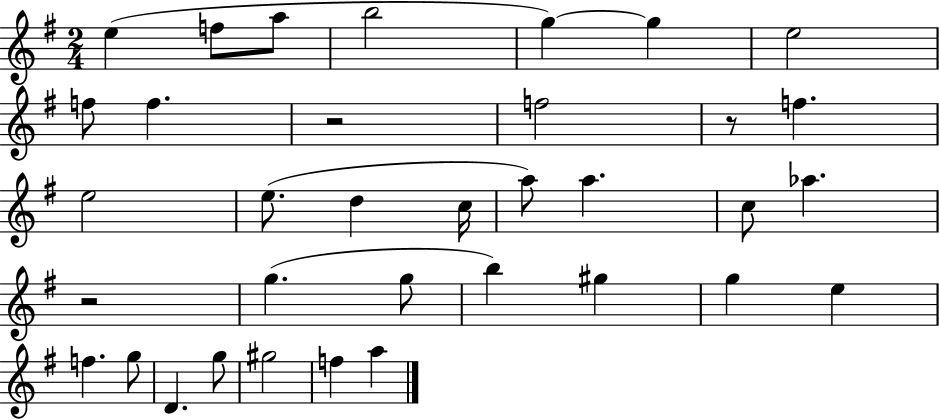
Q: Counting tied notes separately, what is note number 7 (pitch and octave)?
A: E5